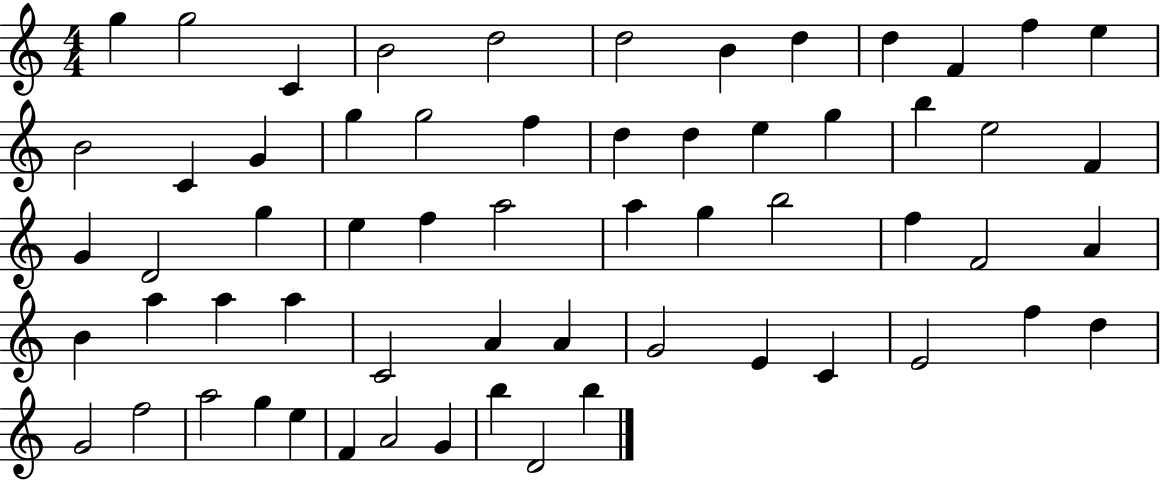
G5/q G5/h C4/q B4/h D5/h D5/h B4/q D5/q D5/q F4/q F5/q E5/q B4/h C4/q G4/q G5/q G5/h F5/q D5/q D5/q E5/q G5/q B5/q E5/h F4/q G4/q D4/h G5/q E5/q F5/q A5/h A5/q G5/q B5/h F5/q F4/h A4/q B4/q A5/q A5/q A5/q C4/h A4/q A4/q G4/h E4/q C4/q E4/h F5/q D5/q G4/h F5/h A5/h G5/q E5/q F4/q A4/h G4/q B5/q D4/h B5/q